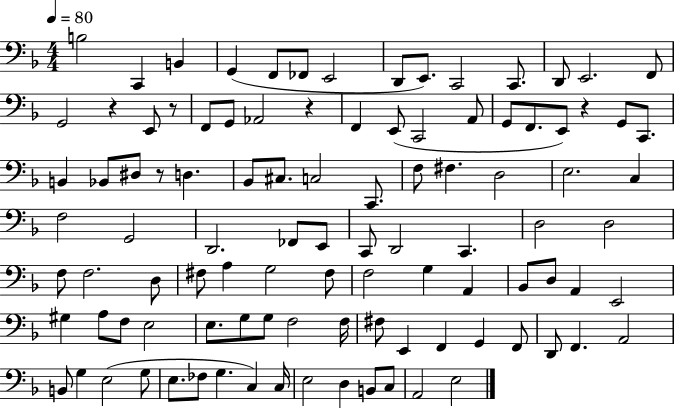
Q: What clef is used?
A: bass